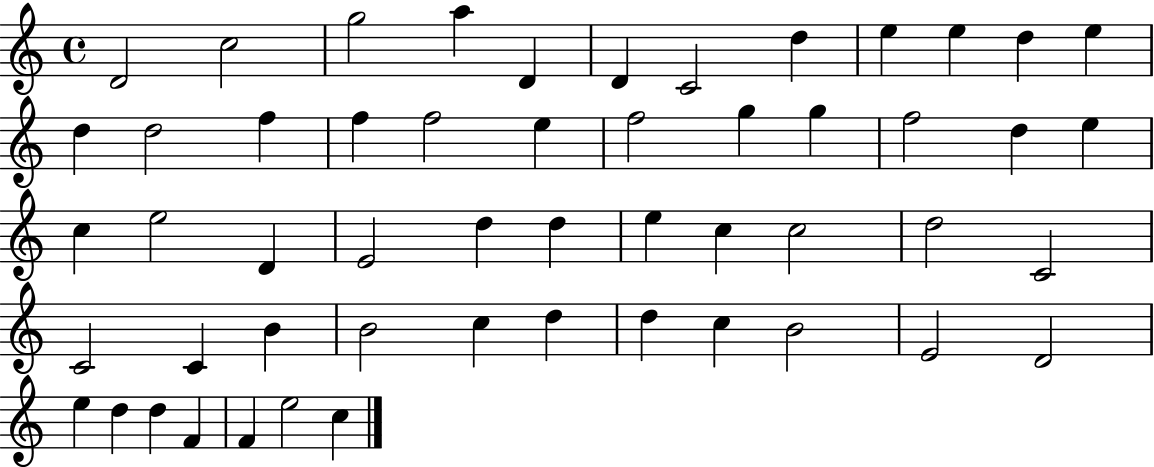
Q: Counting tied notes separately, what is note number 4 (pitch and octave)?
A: A5